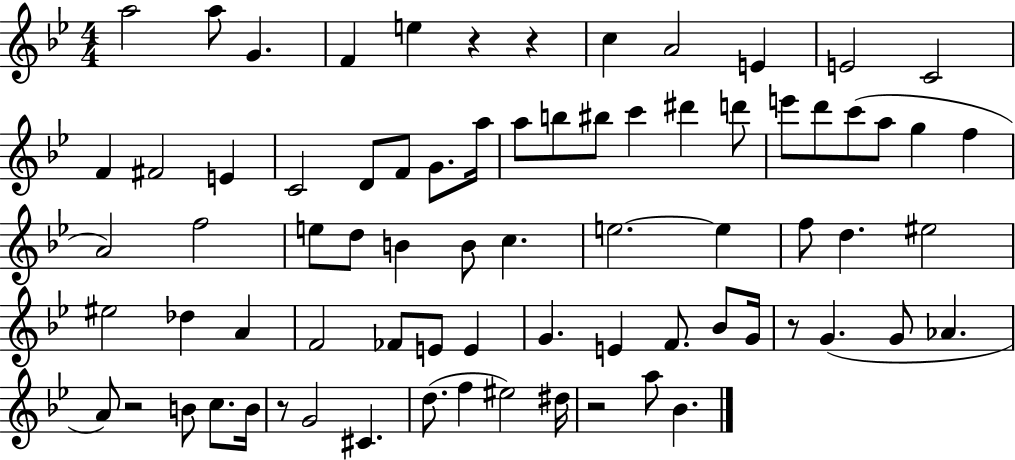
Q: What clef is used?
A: treble